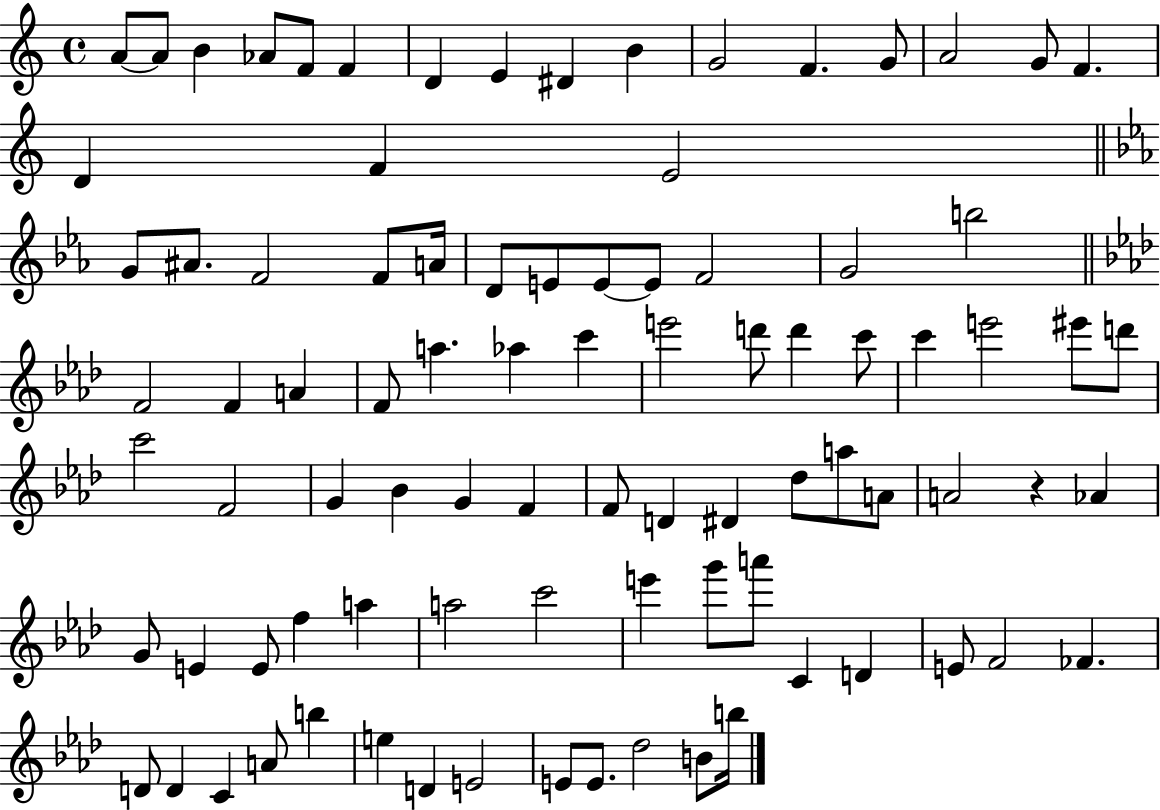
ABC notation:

X:1
T:
M:C
L:1/8
K:C
A- A B2 _A F F2 | D2 E2 ^D2 B2 | G4 F3 G | A4 G F3 |
D2 F2 E4 ||
K:Cm
G ^A3/2 F4 F =A/2 | D =E =E- =E F4 | G4 =b4 ||
K:Ab
F4 F2 =A2 | F =a3 _a2 c'2 | =e'4 =d' =d'2 c' | c'2 =e'4 ^e' =d' |
c'4 F4 | G2 B2 G2 F2 | F =D2 ^D2 _d =a =A | =A4 z2 _A2 |
G =E2 =E f2 =a2 | =a4 c'4 | =e'2 g' =a' C2 =D2 | =E F4 _F3 |
=D =D2 C2 =A =b2 | =e2 =D2 =E4 | =E =E3/2 d4 =B =b/2 |]